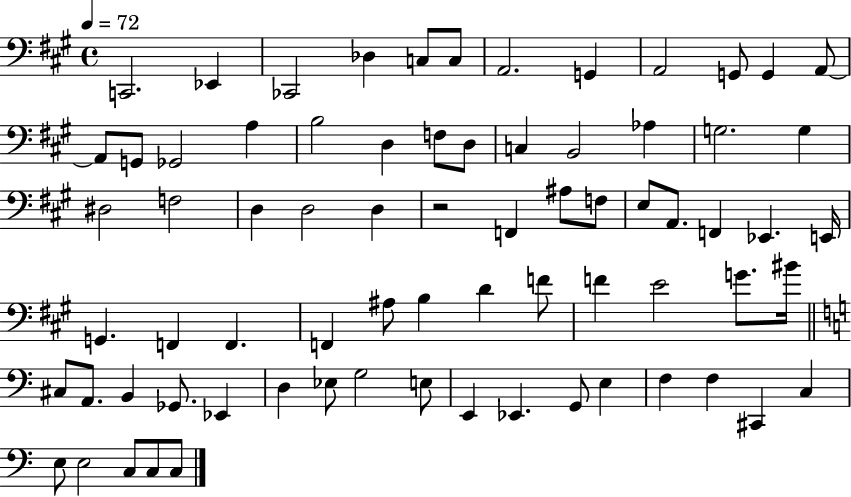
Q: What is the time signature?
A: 4/4